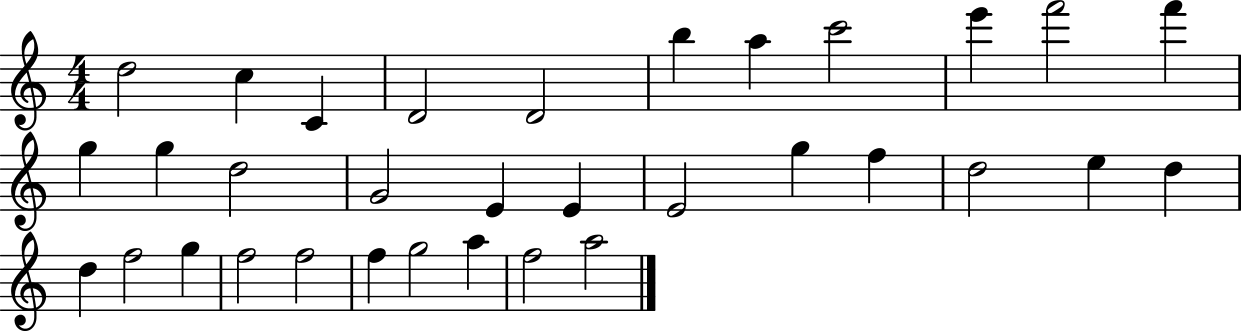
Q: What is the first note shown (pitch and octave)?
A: D5